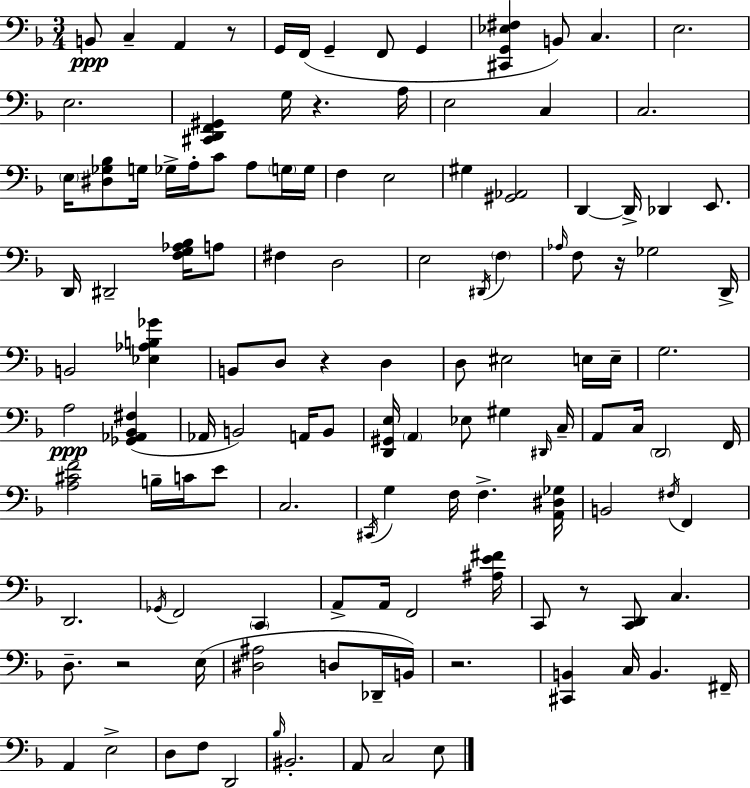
X:1
T:
M:3/4
L:1/8
K:Dm clef=bass
!ppp!=B,, !tenuto!C,2 A,,2 z | G,,/2 (F,,/2 !tenuto!G,,2 F,, G,,2 | [^C,,G,,_E,^F,]2 =B,,) =C,3 | E,6 |
E,6 | [^C,,D,,F,,^G,,]2 =G,/2 z3 A,/2 | E,4 C,2 | C,6 |
E,/2 [^D,_G,B,] =G,/2 !accent!_G,/2 .A,/2 C A, =G,/2 =G,/2 | F,2 E,4 | ^G,2 [^G,,_A,,]4 | D,,2- !accent!D,,/2 _D,,2 E,,3/2 |
D,,/2 !tenuto!^D,,4 [F,G,_A,B,]/2 =A, | ^F,2 D,4 | E,4 {/^D,,/2} F,2 | {_A,/2} F, z/2 _G,4 !accent!D,,/2 |
=B,,4 [_E,_A,=B,_G]2 | =B,, D, z2 D,2 | D, ^E,4 =E,/2 !tenuto!=E,/2 | G,6 |
!ppp!A,4 ([_G,,_A,,B,,^F,]2 | _A,,/2 =B,,4) =A,,/2 =B,, | [D,,^G,,E,]/2 A,,2 _E, ^G,2 {^D,,/2} !tenuto!C,/2 | A,, C,/2 D,,4 F,,/2 |
[A,^CF]4 !tenuto!=B,/2 =C/2 E | C,6 | {/^C,,/2} G,2 F,/2 !accent!F,3 [A,,^D,_G,]/2 | =B,,4 {/^F,/2} =F,,2 |
D,,6 | {/_G,,/2} F,,4 C,,2 | !accent!A,, A,,/2 F,,4 [^A,E^F]/2 | C,, z [C,,D,,] C,3 |
!tenuto!D,3/2 z4 (E,/2 | [^D,^A,]4 =D, !tenuto!_D,,/2 =B,,/2) | z6 | [^C,,=B,,]2 =C,/2 =B,,3 !tenuto!^F,,/2 |
A,,2 !accent!E,4 | D, F, D,,4 | {B,/2} .^B,,6 | A,, C,4 E, |]